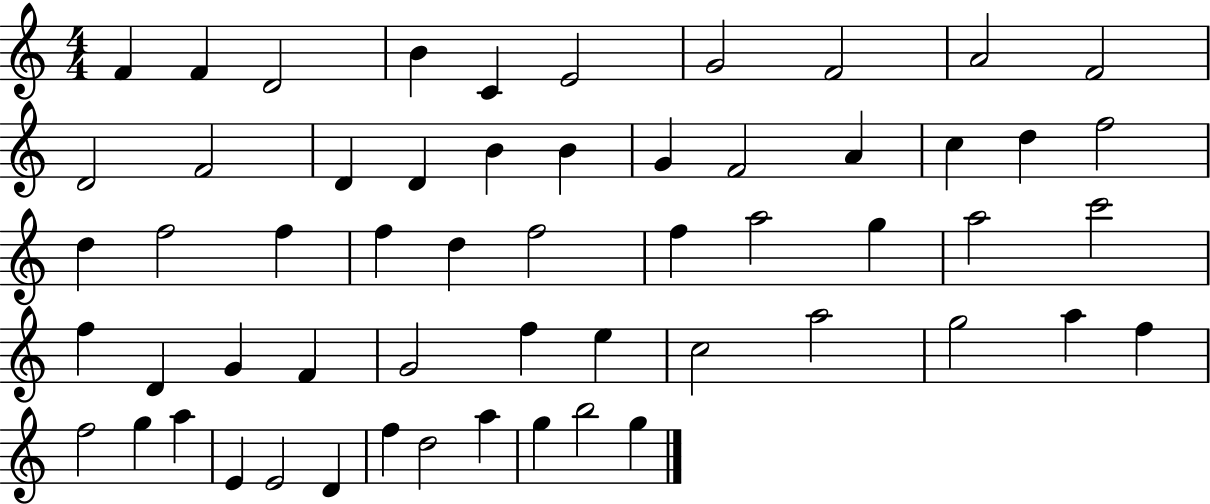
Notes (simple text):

F4/q F4/q D4/h B4/q C4/q E4/h G4/h F4/h A4/h F4/h D4/h F4/h D4/q D4/q B4/q B4/q G4/q F4/h A4/q C5/q D5/q F5/h D5/q F5/h F5/q F5/q D5/q F5/h F5/q A5/h G5/q A5/h C6/h F5/q D4/q G4/q F4/q G4/h F5/q E5/q C5/h A5/h G5/h A5/q F5/q F5/h G5/q A5/q E4/q E4/h D4/q F5/q D5/h A5/q G5/q B5/h G5/q